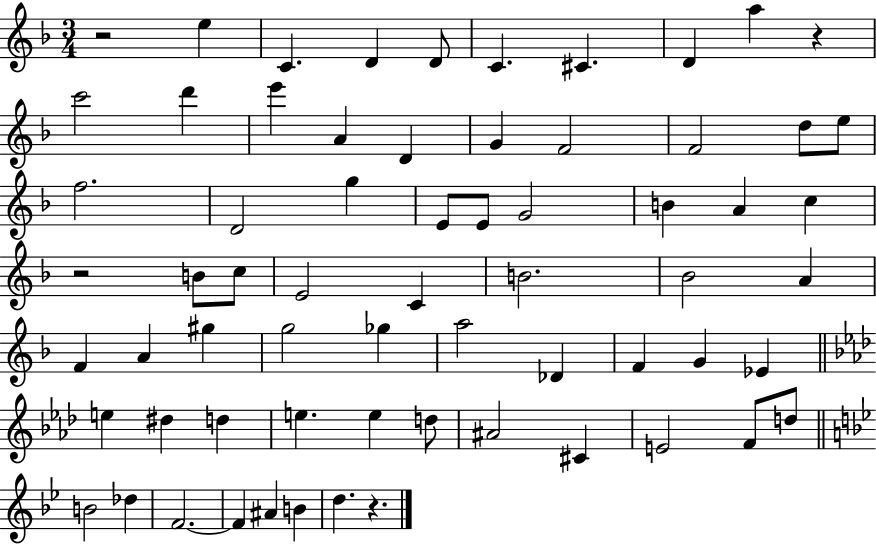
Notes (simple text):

R/h E5/q C4/q. D4/q D4/e C4/q. C#4/q. D4/q A5/q R/q C6/h D6/q E6/q A4/q D4/q G4/q F4/h F4/h D5/e E5/e F5/h. D4/h G5/q E4/e E4/e G4/h B4/q A4/q C5/q R/h B4/e C5/e E4/h C4/q B4/h. Bb4/h A4/q F4/q A4/q G#5/q G5/h Gb5/q A5/h Db4/q F4/q G4/q Eb4/q E5/q D#5/q D5/q E5/q. E5/q D5/e A#4/h C#4/q E4/h F4/e D5/e B4/h Db5/q F4/h. F4/q A#4/q B4/q D5/q. R/q.